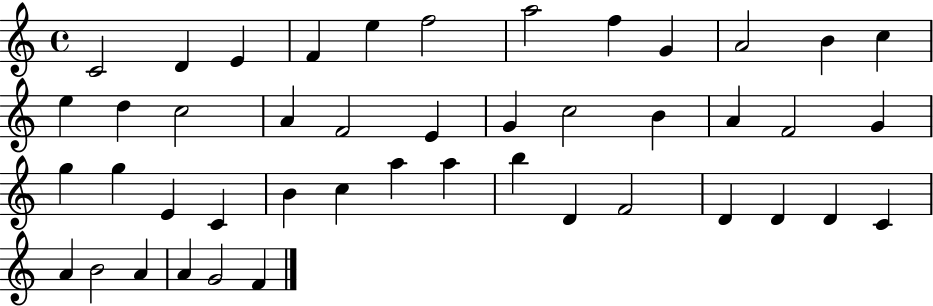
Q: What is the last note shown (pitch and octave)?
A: F4